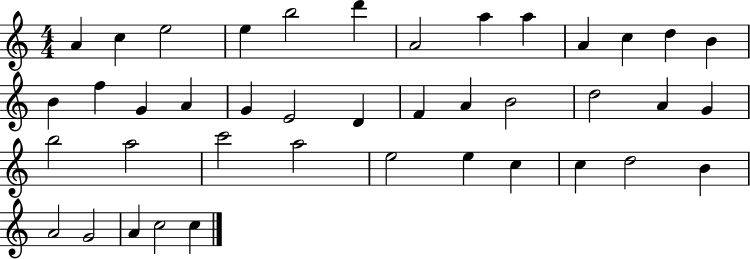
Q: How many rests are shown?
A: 0